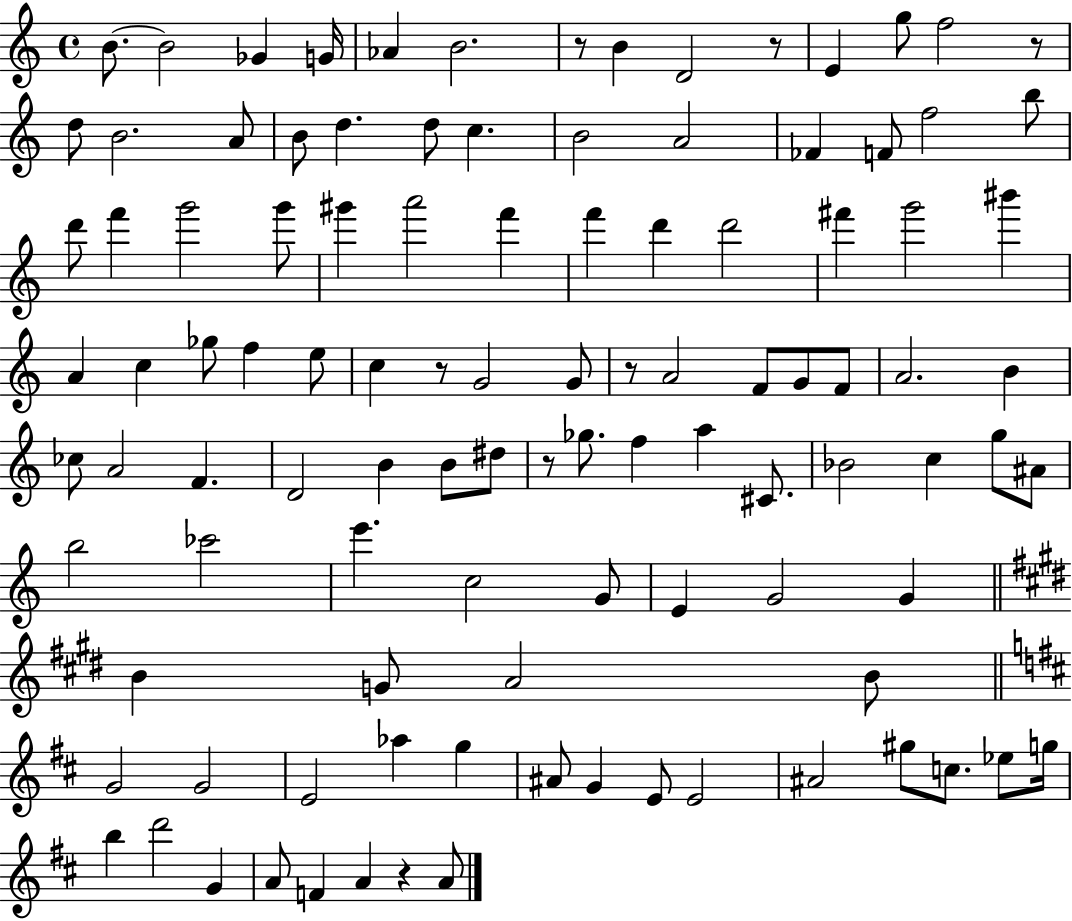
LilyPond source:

{
  \clef treble
  \time 4/4
  \defaultTimeSignature
  \key c \major
  b'8.~ b'2 ges'4 g'16 | aes'4 b'2. | r8 b'4 d'2 r8 | e'4 g''8 f''2 r8 | \break d''8 b'2. a'8 | b'8 d''4. d''8 c''4. | b'2 a'2 | fes'4 f'8 f''2 b''8 | \break d'''8 f'''4 g'''2 g'''8 | gis'''4 a'''2 f'''4 | f'''4 d'''4 d'''2 | fis'''4 g'''2 bis'''4 | \break a'4 c''4 ges''8 f''4 e''8 | c''4 r8 g'2 g'8 | r8 a'2 f'8 g'8 f'8 | a'2. b'4 | \break ces''8 a'2 f'4. | d'2 b'4 b'8 dis''8 | r8 ges''8. f''4 a''4 cis'8. | bes'2 c''4 g''8 ais'8 | \break b''2 ces'''2 | e'''4. c''2 g'8 | e'4 g'2 g'4 | \bar "||" \break \key e \major b'4 g'8 a'2 b'8 | \bar "||" \break \key d \major g'2 g'2 | e'2 aes''4 g''4 | ais'8 g'4 e'8 e'2 | ais'2 gis''8 c''8. ees''8 g''16 | \break b''4 d'''2 g'4 | a'8 f'4 a'4 r4 a'8 | \bar "|."
}